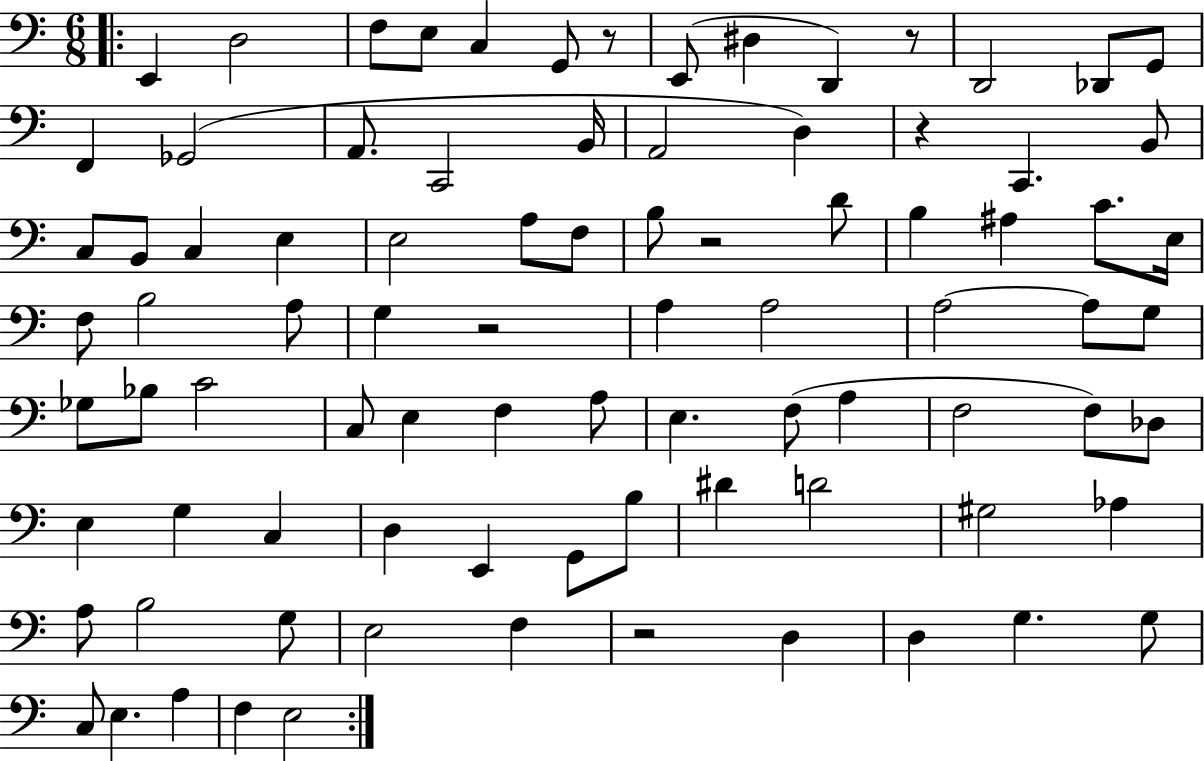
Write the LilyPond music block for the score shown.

{
  \clef bass
  \numericTimeSignature
  \time 6/8
  \key c \major
  \repeat volta 2 { \bar ".|:" e,4 d2 | f8 e8 c4 g,8 r8 | e,8( dis4 d,4) r8 | d,2 des,8 g,8 | \break f,4 ges,2( | a,8. c,2 b,16 | a,2 d4) | r4 c,4. b,8 | \break c8 b,8 c4 e4 | e2 a8 f8 | b8 r2 d'8 | b4 ais4 c'8. e16 | \break f8 b2 a8 | g4 r2 | a4 a2 | a2~ a8 g8 | \break ges8 bes8 c'2 | c8 e4 f4 a8 | e4. f8( a4 | f2 f8) des8 | \break e4 g4 c4 | d4 e,4 g,8 b8 | dis'4 d'2 | gis2 aes4 | \break a8 b2 g8 | e2 f4 | r2 d4 | d4 g4. g8 | \break c8 e4. a4 | f4 e2 | }
}